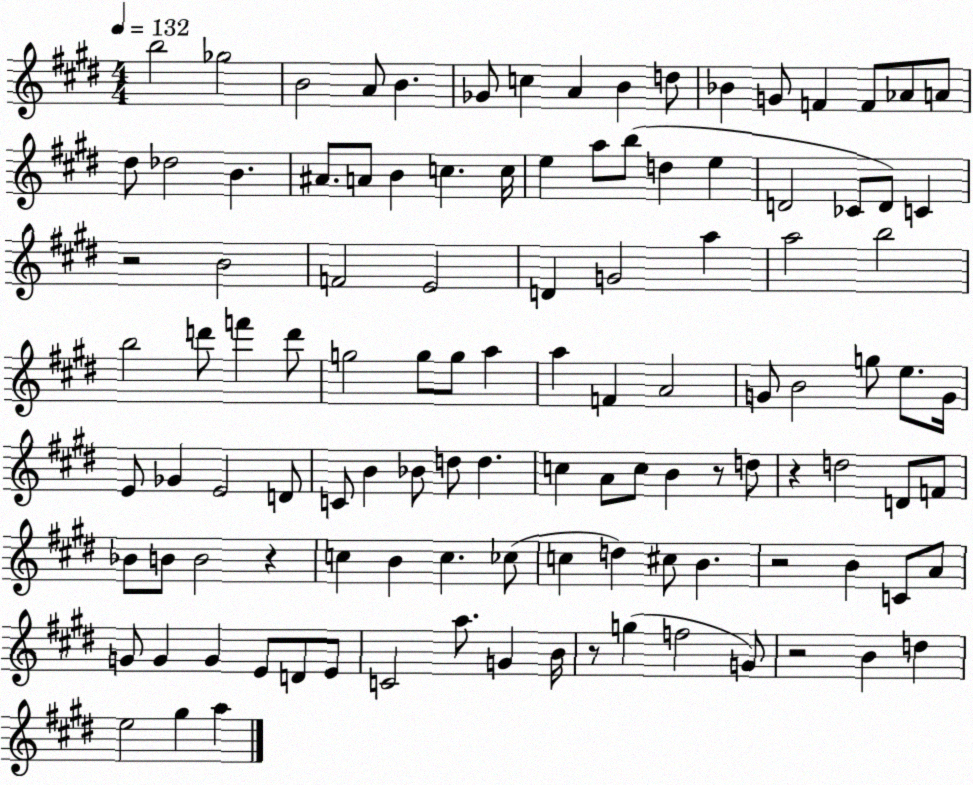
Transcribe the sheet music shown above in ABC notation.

X:1
T:
M:4/4
L:1/8
Q:1/4=132
K:E
b4 _g4 | B4 A B3 | _G =c2 A2 B2 =d | _B2 =G =F2 =F _A =A |
d _d4 B3 | ^A3/2 =A B2 =c3 =c/2 | e2 a (b =d2 e2 | =D4 _C =D) =C2 |
z4 B4 | =F4 E4 | =D2 =G4 a2 | a4 b4 |
b4 =d' =f'2 =d' | =g4 =g =g a2 | a2 =F2 A4 | =G B4 =g e3/2 =G/2 |
E _G2 E4 =D | =C B2 _B =d =d3 | =c2 A =c B2 z =d | z2 =d4 =D =F |
_B =B =B4 z2 | =c2 B2 =c3 (_c | =c2 =d2) ^c B3 | z4 B2 =C A |
=G =G2 =G2 E =D E | =C4 a3/2 =G2 B/2 | z (=g2 =f4 =G) | z4 B2 =d2 |
e4 g2 a2 |]